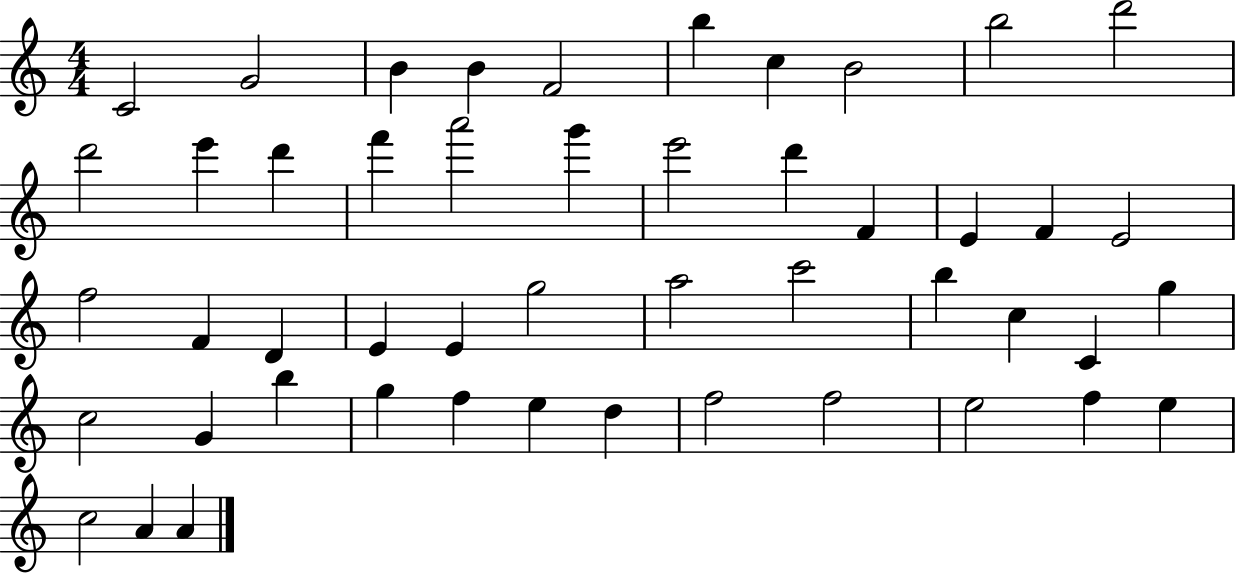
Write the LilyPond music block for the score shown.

{
  \clef treble
  \numericTimeSignature
  \time 4/4
  \key c \major
  c'2 g'2 | b'4 b'4 f'2 | b''4 c''4 b'2 | b''2 d'''2 | \break d'''2 e'''4 d'''4 | f'''4 a'''2 g'''4 | e'''2 d'''4 f'4 | e'4 f'4 e'2 | \break f''2 f'4 d'4 | e'4 e'4 g''2 | a''2 c'''2 | b''4 c''4 c'4 g''4 | \break c''2 g'4 b''4 | g''4 f''4 e''4 d''4 | f''2 f''2 | e''2 f''4 e''4 | \break c''2 a'4 a'4 | \bar "|."
}